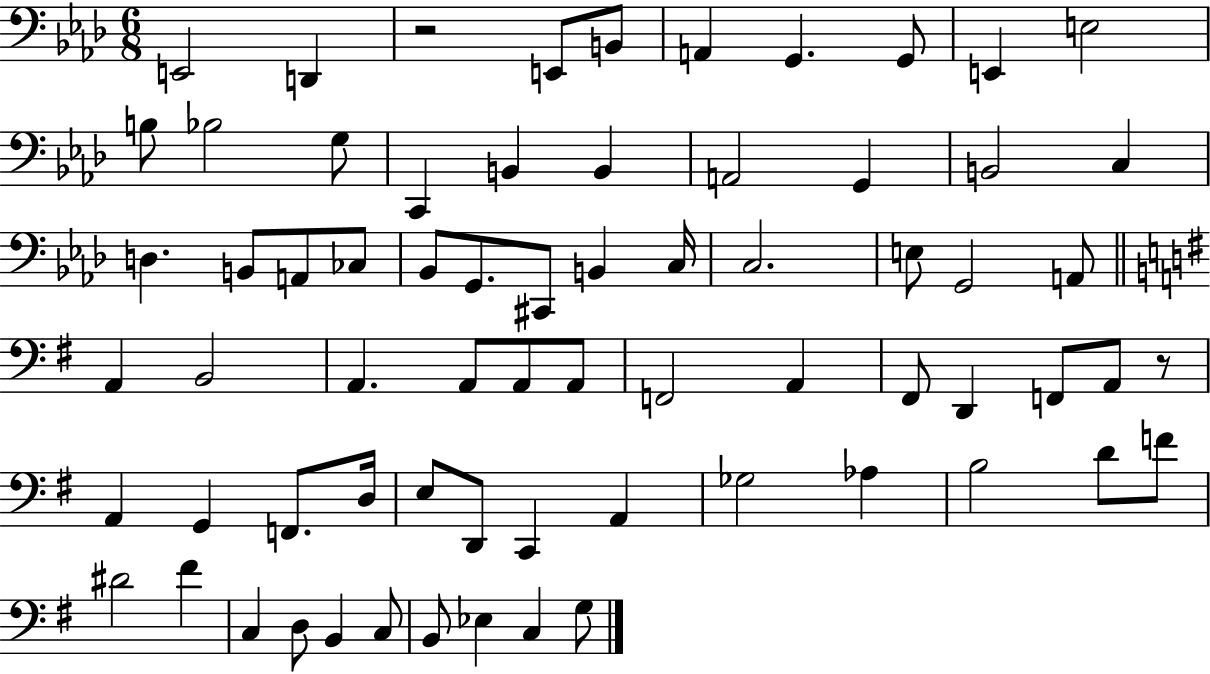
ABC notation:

X:1
T:
M:6/8
L:1/8
K:Ab clef=bass
=E,,4 =D,,2 | z4 =E,, =B,, | =A,,2 G,,3 G,, | =E,,2 =E,4 |
=B, _B,4 G, | C,,2 =B,,2 =B,,2 | =A,,4 G,,2 | =B,,4 C,2 |
=D,3 =B,, =A,, _C, | B,, G,,3/2 ^C,, =B,,2 =C,/2 | C,6 | =E, G,,4 =A,, ||
K:G clef=bass
A,,2 B,,4 | A,,3 A,, A,, A,, | =F,,4 A,,2 | F,, D,,2 =F,, A,, z |
A,,2 G,,2 =F,,3/2 D,/2 | E, D,, C,,2 A,,2 | _G,4 _A,2 | B,4 D =F |
^D4 F2 | C,2 D, B,,2 C, | B,, _E,2 C,2 G, |]